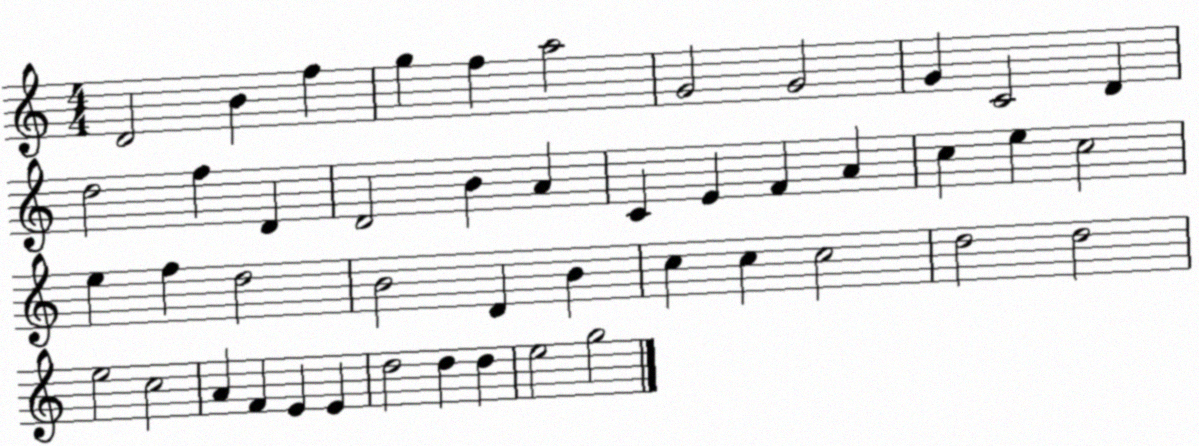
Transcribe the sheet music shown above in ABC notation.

X:1
T:
M:4/4
L:1/8
K:C
D4 B2 f2 | g2 f2 a4 | G4 G4 | G2 C4 D2 |
d4 f2 D2 | D4 B2 A2 | C2 E2 F2 A2 | c2 e2 c4 |
e2 f2 d4 | B4 D2 B2 | c2 c2 c4 | d4 d4 |
e4 c4 | A2 F2 E2 E2 | d4 d2 d2 | e4 g4 |]